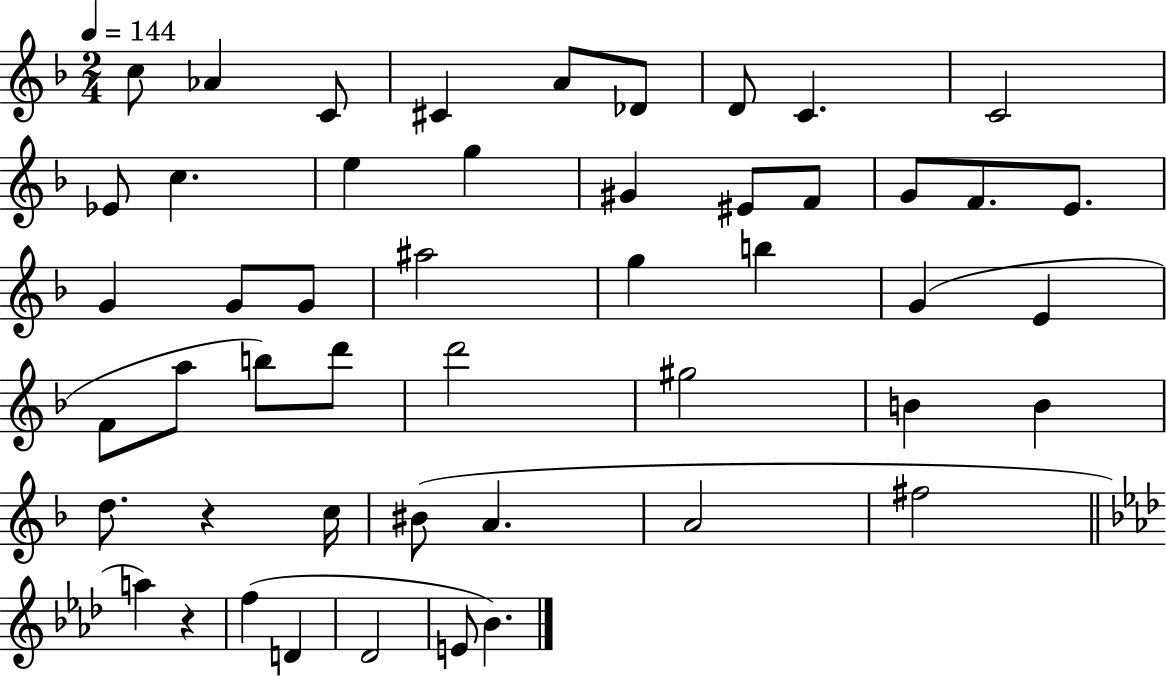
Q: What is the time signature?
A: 2/4